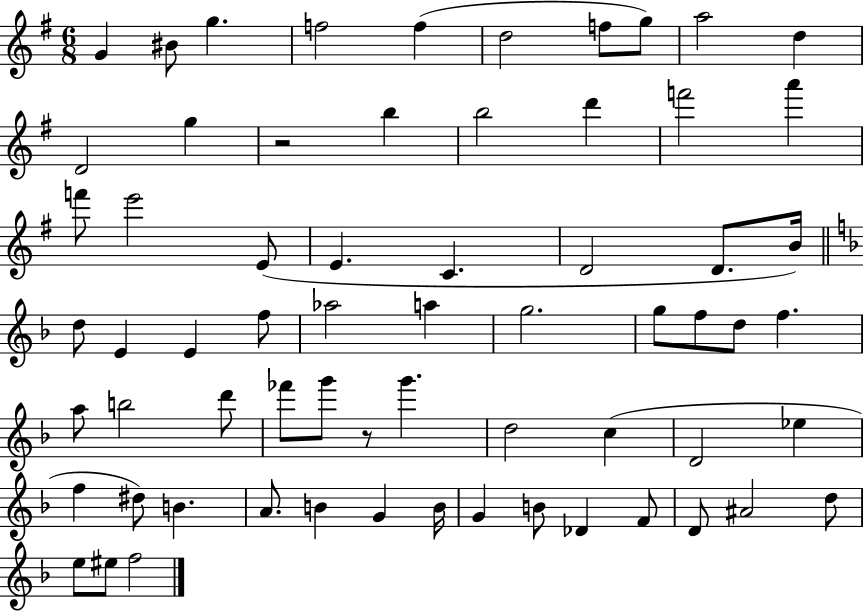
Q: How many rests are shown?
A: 2